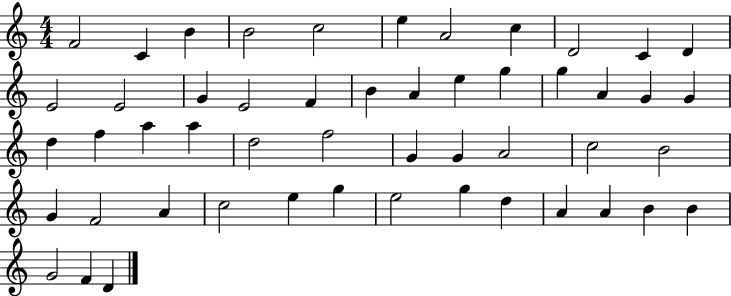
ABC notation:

X:1
T:
M:4/4
L:1/8
K:C
F4 C2 B2 | B4 c4 | e2 A4 c2 | D4 C2 D2 |
E4 E4 | G2 E4 F2 | B2 A2 e2 g2 | g2 A2 G2 G2 |
d2 f2 a2 a2 | d4 f4 | G2 G2 A4 | c4 B4 |
G2 F4 A2 | c4 e2 g2 | e4 g2 d2 | A2 A2 B2 B2 |
G4 F2 D2 |]